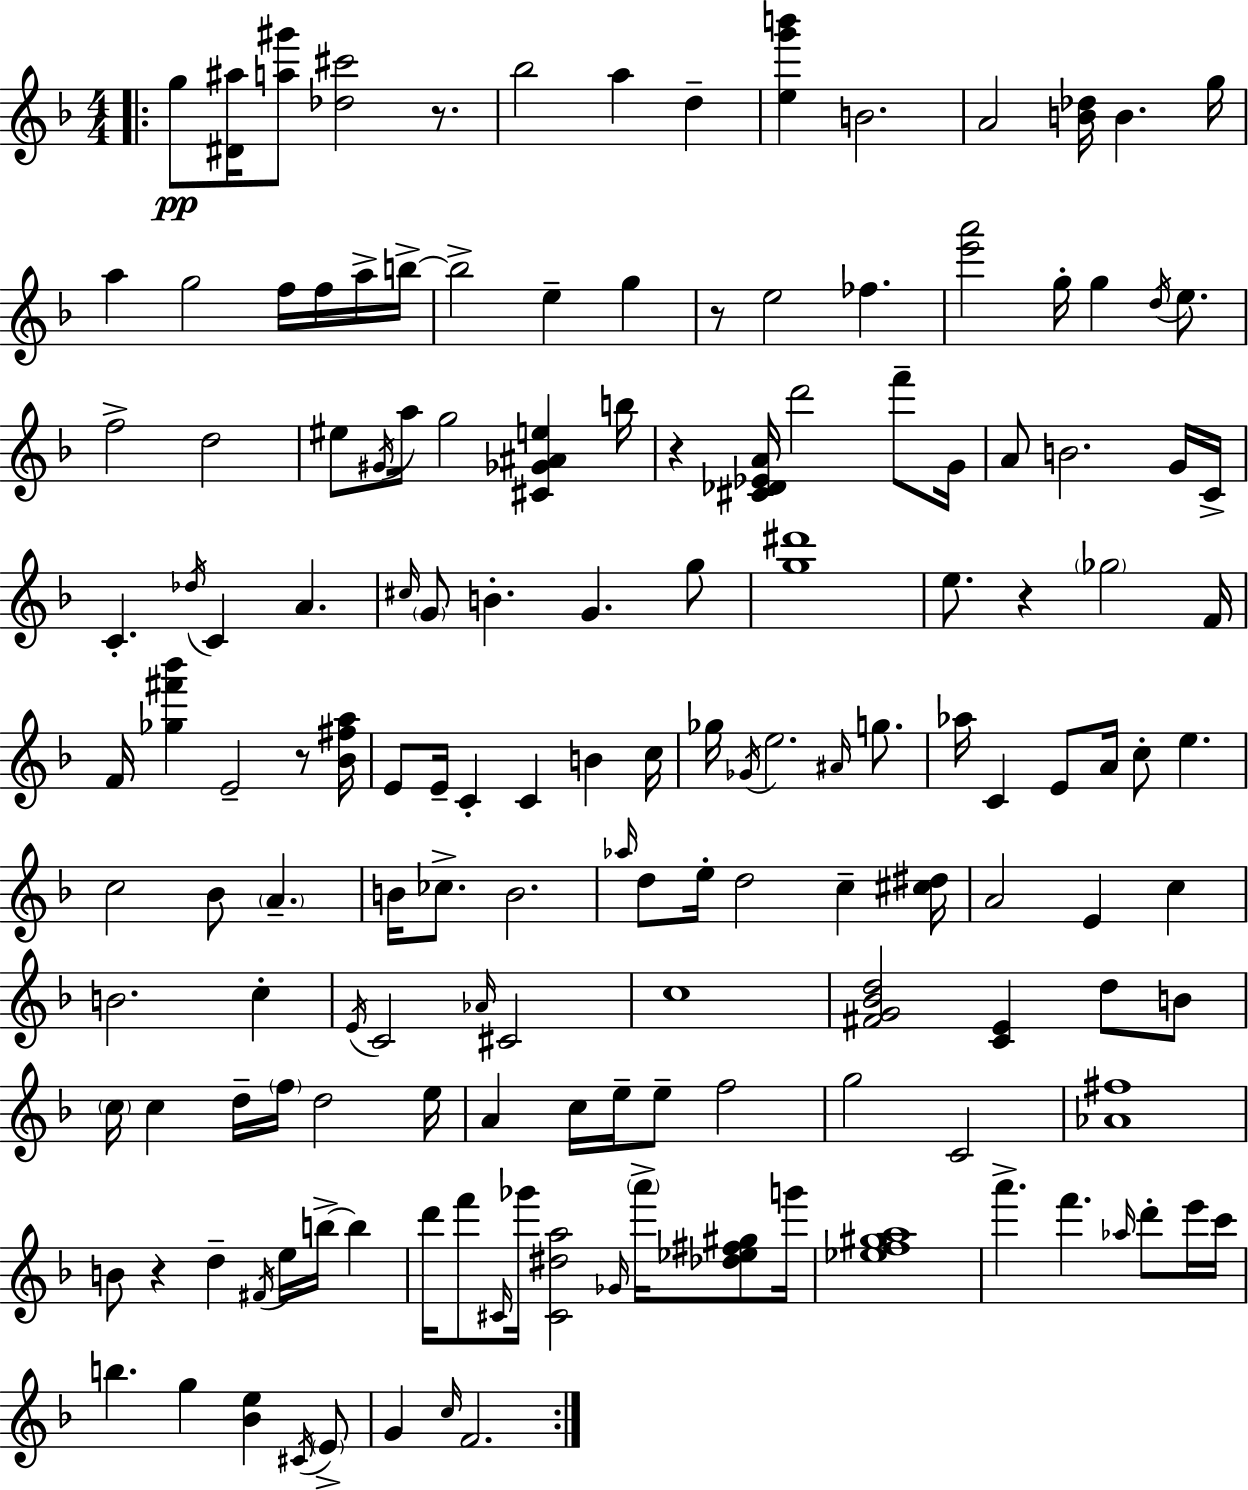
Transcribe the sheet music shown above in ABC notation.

X:1
T:
M:4/4
L:1/8
K:Dm
|: !pp!g [^D^a]/2 [=a^g'] [_d^c']4 z3/2 | b4 a2 !tenuto!d2 | [eg'=b']2 =B6 | A4 [=B_d]/2 =B3 g/2 |
a2 g4 f/2 f/2 !accent!a/2 !accent!=b/2- | !accent!=b4 !tenuto!e2 g2 | z e4 _f3 | [e'a']4 .g/2 g2 {/d/2} e3/2 |
!accent!f4 d4 | ^e {/^G/2} a/2 =g4 [^C_G^A=e]2 =b/2 | z2 [^C_D_EA]/2 =d'4 !tenuto!f' G/2 | A =B6 G/2 !accent!C/2 |
.C3 {/_d/2} C2 A3 | {^c/2} G .=B3 G3 g | [g^d']8 | e3/2 z2 _g4 F/2 |
F/2 [_g^f'b']2 !tenuto!E4 z [B^fa]/2 | E !tenuto!E/2 .C2 C2 =B2 c/2 | _g/2 {/_G/2} e6 {^A/2} =g3/2 | _a/2 C2 E =A/2 .c e3 |
c4 B !tenuto!A3 | =B/2 !accent!_c3/2 =B6 | {_a/2} d .e/2 d4 !tenuto!c2 [^c^d]/2 | A4 E2 c2 |
=B6 .c2 | {/E/2} C4 {_A/2} ^C4 | c8 | [^FGBd]4 [CE]2 d =B |
c/2 c2 !tenuto!d/2 f/2 d4 e/2 | A2 c/2 !tenuto!e/2 !tenuto!e f4 | g4 C4 | [_A^f]8 |
=B z2 !tenuto!d2 {/^F/2} e/2 !accent!=b/2- =b2 | d'/2 f' {^C/2} _g'/2 [^C^da]4 {_G/2} !accent!a'/2 [_d_e^f^g] =g'/2 | [_ef^ga]8 | !accent!a'3 f'3 {_a/2} .d' e'/2 c'/2 |
=b3 g2 [_Be]2 {/^C/2} !accent!E | G2 {c/2} F6 :|